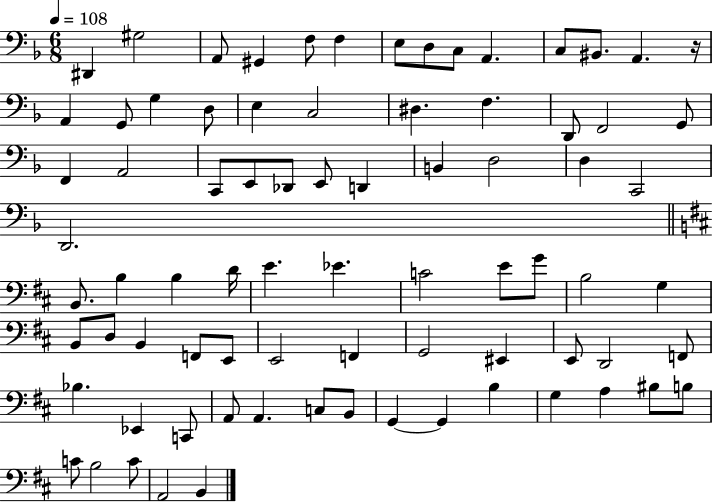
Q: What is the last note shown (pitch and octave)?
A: B2